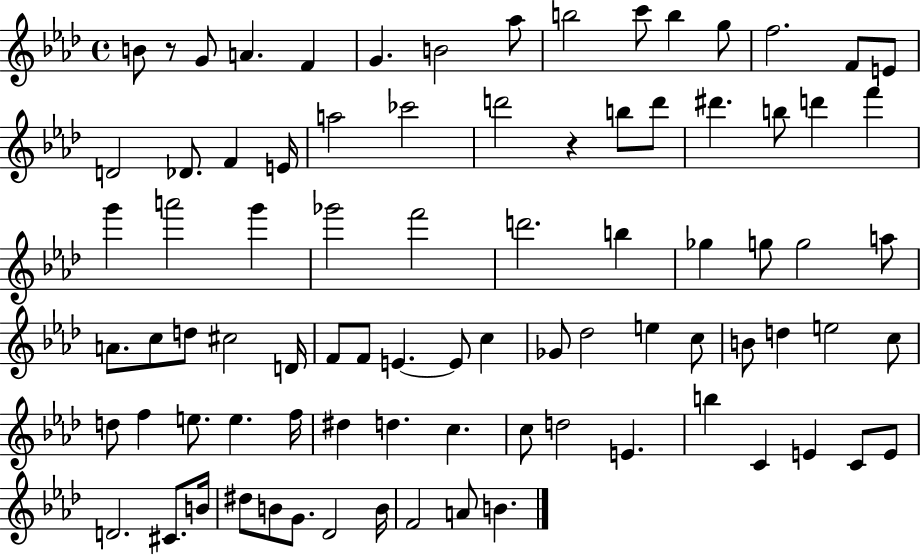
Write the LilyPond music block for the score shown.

{
  \clef treble
  \time 4/4
  \defaultTimeSignature
  \key aes \major
  b'8 r8 g'8 a'4. f'4 | g'4. b'2 aes''8 | b''2 c'''8 b''4 g''8 | f''2. f'8 e'8 | \break d'2 des'8. f'4 e'16 | a''2 ces'''2 | d'''2 r4 b''8 d'''8 | dis'''4. b''8 d'''4 f'''4 | \break g'''4 a'''2 g'''4 | ges'''2 f'''2 | d'''2. b''4 | ges''4 g''8 g''2 a''8 | \break a'8. c''8 d''8 cis''2 d'16 | f'8 f'8 e'4.~ e'8 c''4 | ges'8 des''2 e''4 c''8 | b'8 d''4 e''2 c''8 | \break d''8 f''4 e''8. e''4. f''16 | dis''4 d''4. c''4. | c''8 d''2 e'4. | b''4 c'4 e'4 c'8 e'8 | \break d'2. cis'8. b'16 | dis''8 b'8 g'8. des'2 b'16 | f'2 a'8 b'4. | \bar "|."
}